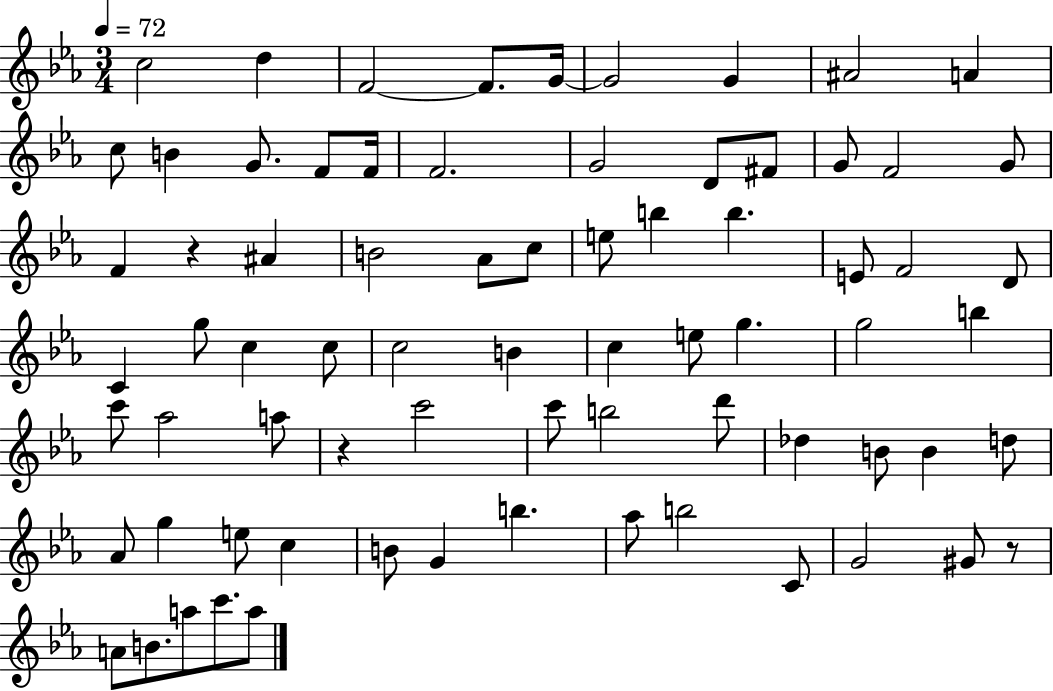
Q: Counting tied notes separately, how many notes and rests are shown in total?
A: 74